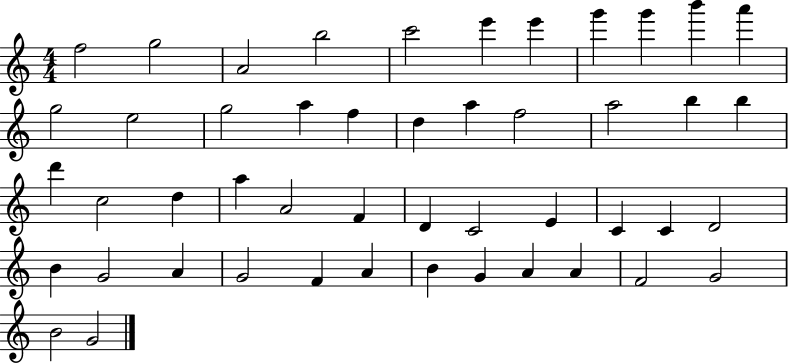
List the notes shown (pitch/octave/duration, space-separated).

F5/h G5/h A4/h B5/h C6/h E6/q E6/q G6/q G6/q B6/q A6/q G5/h E5/h G5/h A5/q F5/q D5/q A5/q F5/h A5/h B5/q B5/q D6/q C5/h D5/q A5/q A4/h F4/q D4/q C4/h E4/q C4/q C4/q D4/h B4/q G4/h A4/q G4/h F4/q A4/q B4/q G4/q A4/q A4/q F4/h G4/h B4/h G4/h